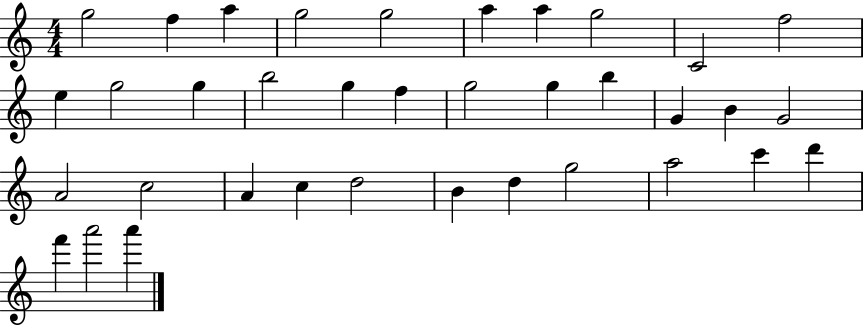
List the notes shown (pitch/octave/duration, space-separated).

G5/h F5/q A5/q G5/h G5/h A5/q A5/q G5/h C4/h F5/h E5/q G5/h G5/q B5/h G5/q F5/q G5/h G5/q B5/q G4/q B4/q G4/h A4/h C5/h A4/q C5/q D5/h B4/q D5/q G5/h A5/h C6/q D6/q F6/q A6/h A6/q